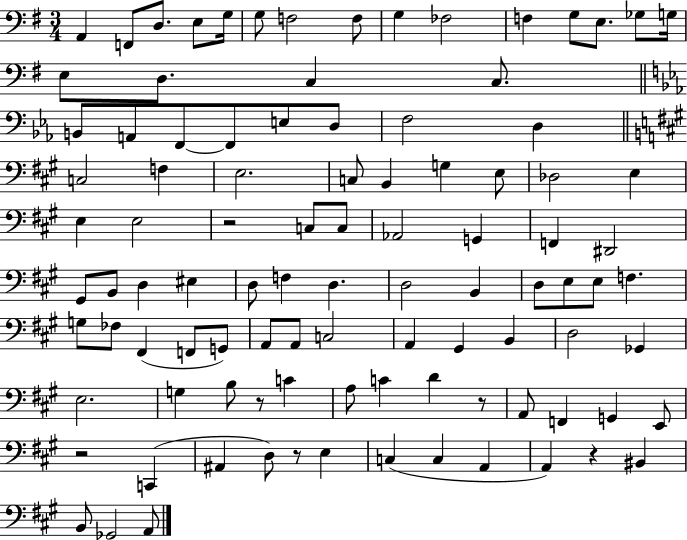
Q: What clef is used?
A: bass